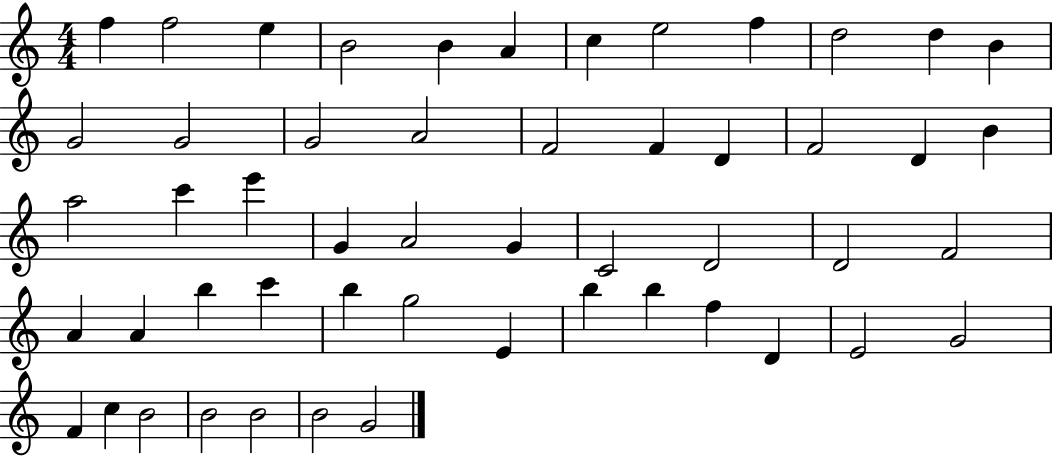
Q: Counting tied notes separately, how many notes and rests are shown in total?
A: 52